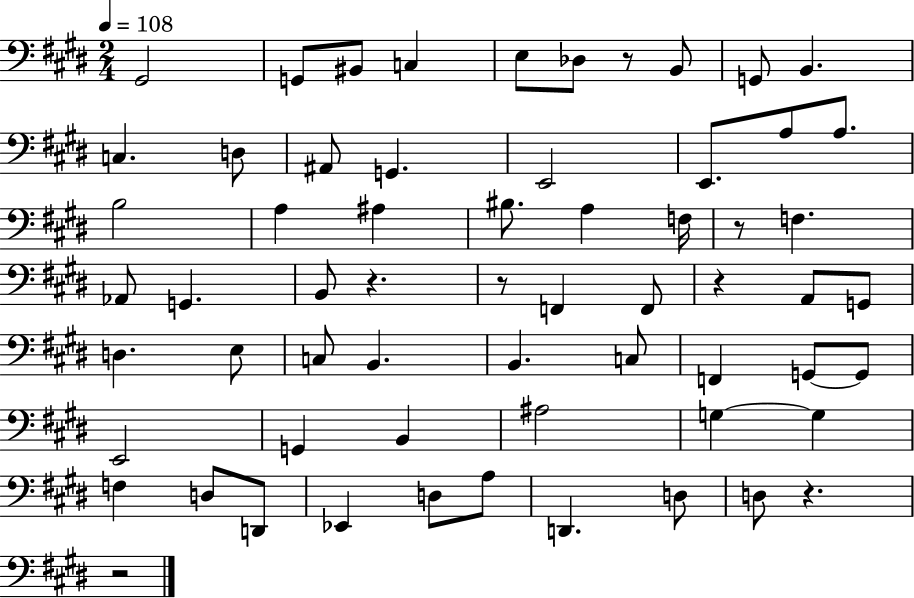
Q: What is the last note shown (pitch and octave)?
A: D3